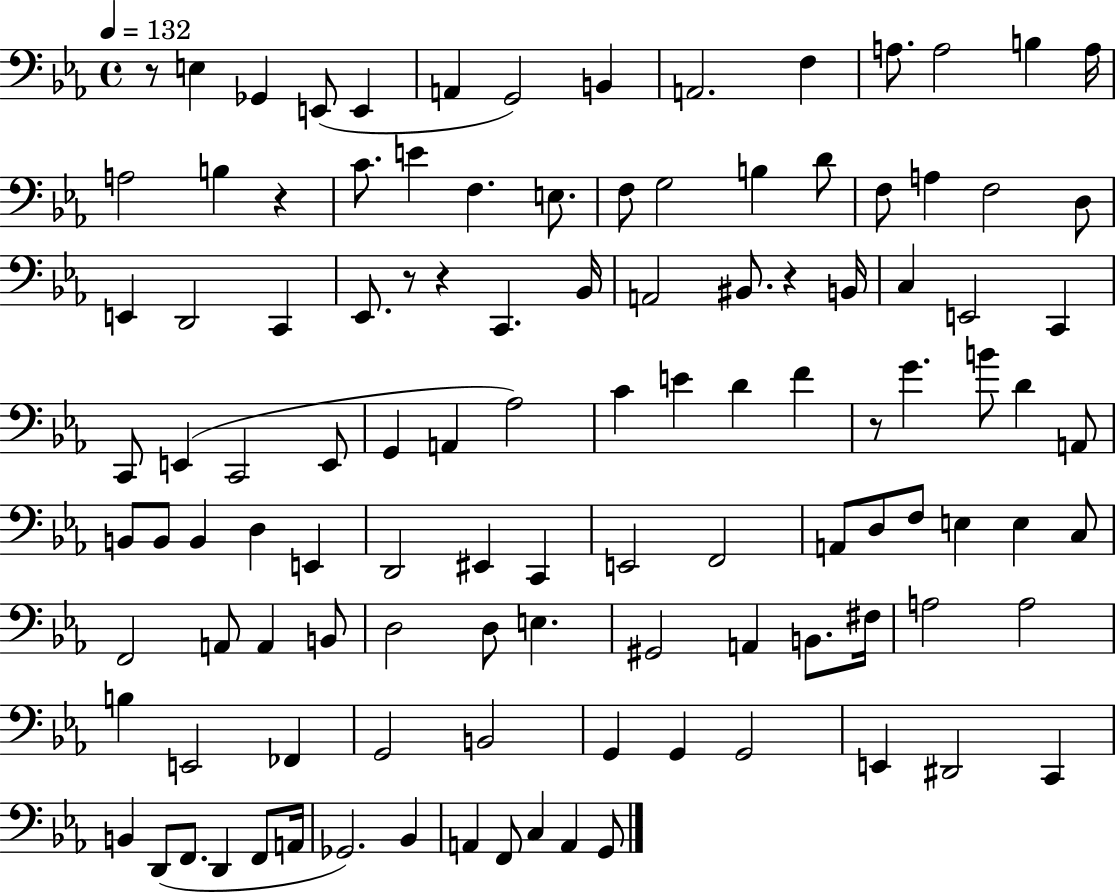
X:1
T:
M:C
L:1/8
Q:1/4=132
K:Eb clef=bass
z =E,2 _G,,2 (=E,, =E,,2 | =A,,2 G,,4) =B,,2 | =A,,6 F,2 | =A,3/2 =A,4 =B,2 =A,/2 |
=A,4 =B,2 z2 | C3/2 =E2 F,3 =E,3/2 | F, G,4 =B,2 D | F, =A,2 F,4 D, |
=E,,2 D,,4 C,,2 | E,,3/2 z z2 C,,3 B,,/2 | =A,,4 ^B,,3/2 z2 =B,,/2 | C,2 =E,,4 C,,2 |
C,, (=E,,2 C,,4 =E,, | G,,2 =A,,2 _A,4) | C2 =E2 D2 F2 | z G3 =B D2 =A,, |
=B,, =B,, =B,,2 D,2 =E,,2 | D,,4 ^E,,2 C,,2 | =E,,4 F,,4 | =A,, D, F, =E,2 =E,2 C, |
F,,4 =A,, =A,,2 =B,, | D,4 D, =E,3 | ^G,,4 =A,,2 =B,,3/2 ^F,/2 | =A,4 =A,4 |
=B,2 =E,,4 _F,,2 | G,,4 =B,,4 | G,,2 G,,2 G,,4 | =E,,2 ^D,,4 C,,2 |
=B,,2 (D,, F,,3/2 D,,2 F,, =A,,/2 | _G,,6) B,,2 | =A,,2 F,, C,2 =A,,2 G,, |]